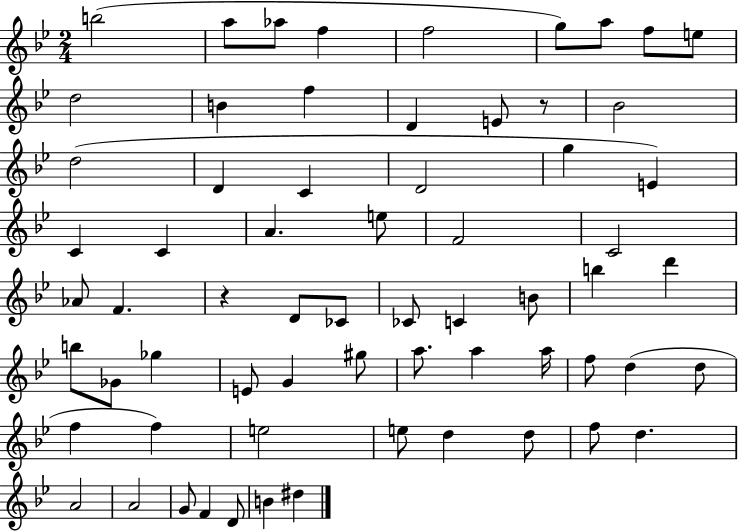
B5/h A5/e Ab5/e F5/q F5/h G5/e A5/e F5/e E5/e D5/h B4/q F5/q D4/q E4/e R/e Bb4/h D5/h D4/q C4/q D4/h G5/q E4/q C4/q C4/q A4/q. E5/e F4/h C4/h Ab4/e F4/q. R/q D4/e Cb4/e Cb4/e C4/q B4/e B5/q D6/q B5/e Gb4/e Gb5/q E4/e G4/q G#5/e A5/e. A5/q A5/s F5/e D5/q D5/e F5/q F5/q E5/h E5/e D5/q D5/e F5/e D5/q. A4/h A4/h G4/e F4/q D4/e B4/q D#5/q